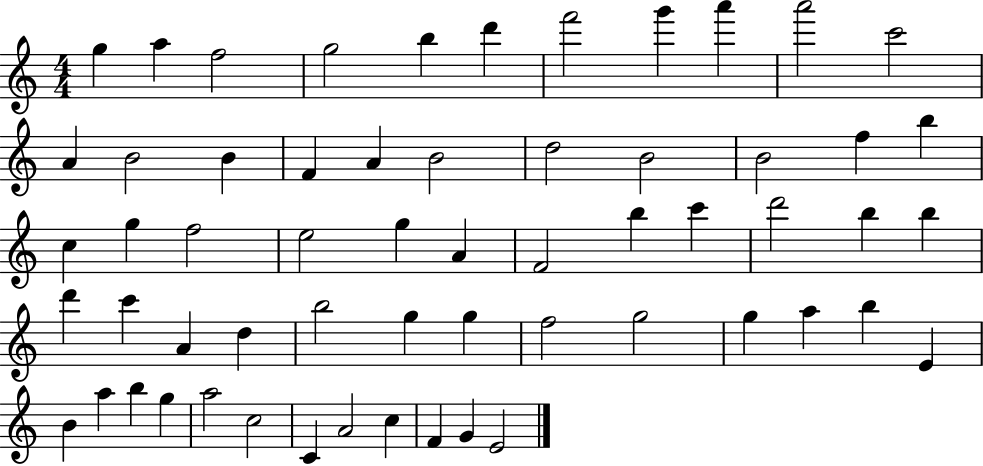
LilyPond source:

{
  \clef treble
  \numericTimeSignature
  \time 4/4
  \key c \major
  g''4 a''4 f''2 | g''2 b''4 d'''4 | f'''2 g'''4 a'''4 | a'''2 c'''2 | \break a'4 b'2 b'4 | f'4 a'4 b'2 | d''2 b'2 | b'2 f''4 b''4 | \break c''4 g''4 f''2 | e''2 g''4 a'4 | f'2 b''4 c'''4 | d'''2 b''4 b''4 | \break d'''4 c'''4 a'4 d''4 | b''2 g''4 g''4 | f''2 g''2 | g''4 a''4 b''4 e'4 | \break b'4 a''4 b''4 g''4 | a''2 c''2 | c'4 a'2 c''4 | f'4 g'4 e'2 | \break \bar "|."
}